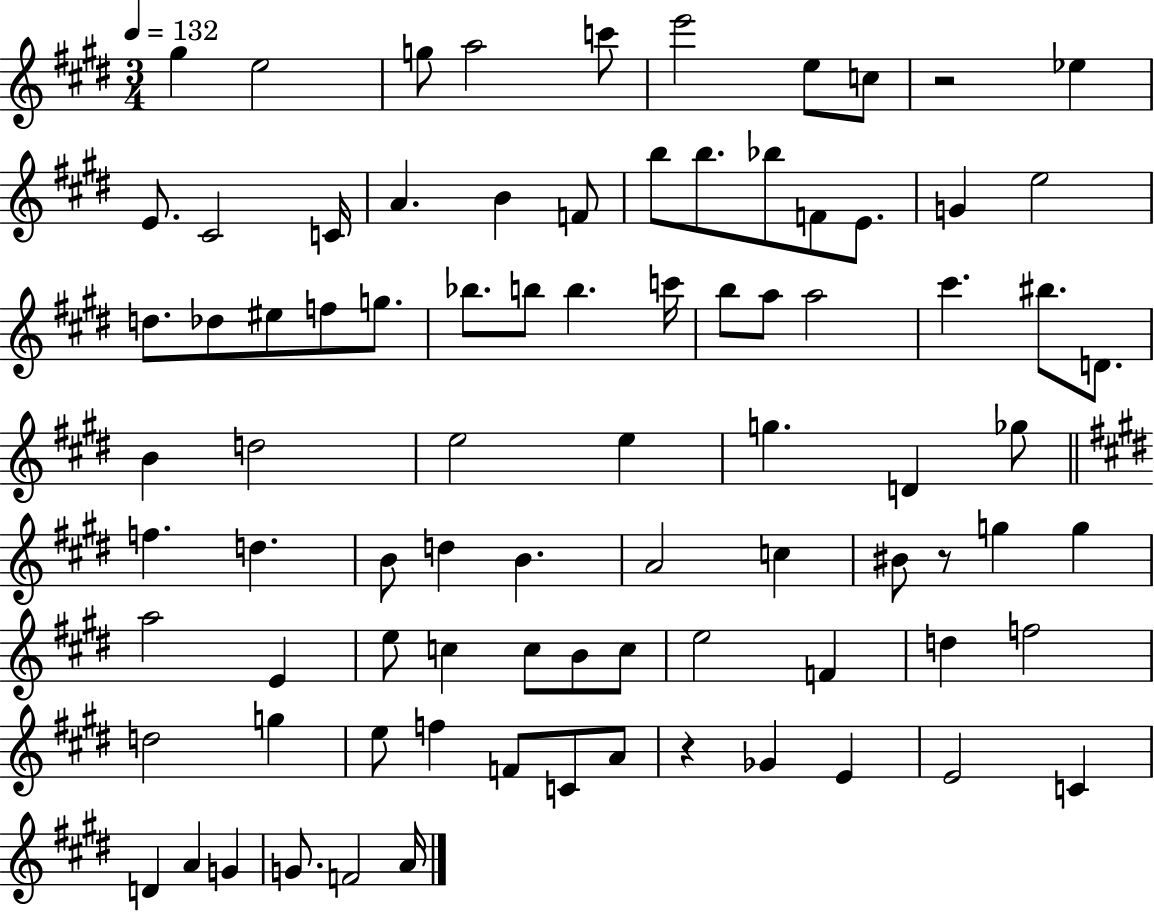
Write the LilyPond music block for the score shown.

{
  \clef treble
  \numericTimeSignature
  \time 3/4
  \key e \major
  \tempo 4 = 132
  gis''4 e''2 | g''8 a''2 c'''8 | e'''2 e''8 c''8 | r2 ees''4 | \break e'8. cis'2 c'16 | a'4. b'4 f'8 | b''8 b''8. bes''8 f'8 e'8. | g'4 e''2 | \break d''8. des''8 eis''8 f''8 g''8. | bes''8. b''8 b''4. c'''16 | b''8 a''8 a''2 | cis'''4. bis''8. d'8. | \break b'4 d''2 | e''2 e''4 | g''4. d'4 ges''8 | \bar "||" \break \key e \major f''4. d''4. | b'8 d''4 b'4. | a'2 c''4 | bis'8 r8 g''4 g''4 | \break a''2 e'4 | e''8 c''4 c''8 b'8 c''8 | e''2 f'4 | d''4 f''2 | \break d''2 g''4 | e''8 f''4 f'8 c'8 a'8 | r4 ges'4 e'4 | e'2 c'4 | \break d'4 a'4 g'4 | g'8. f'2 a'16 | \bar "|."
}